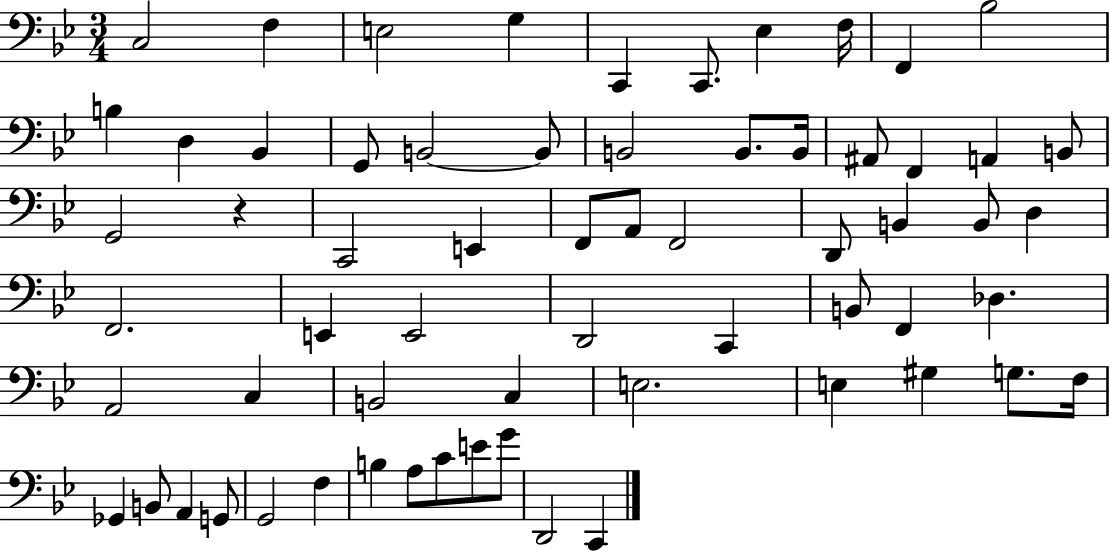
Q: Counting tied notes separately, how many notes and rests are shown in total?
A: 64